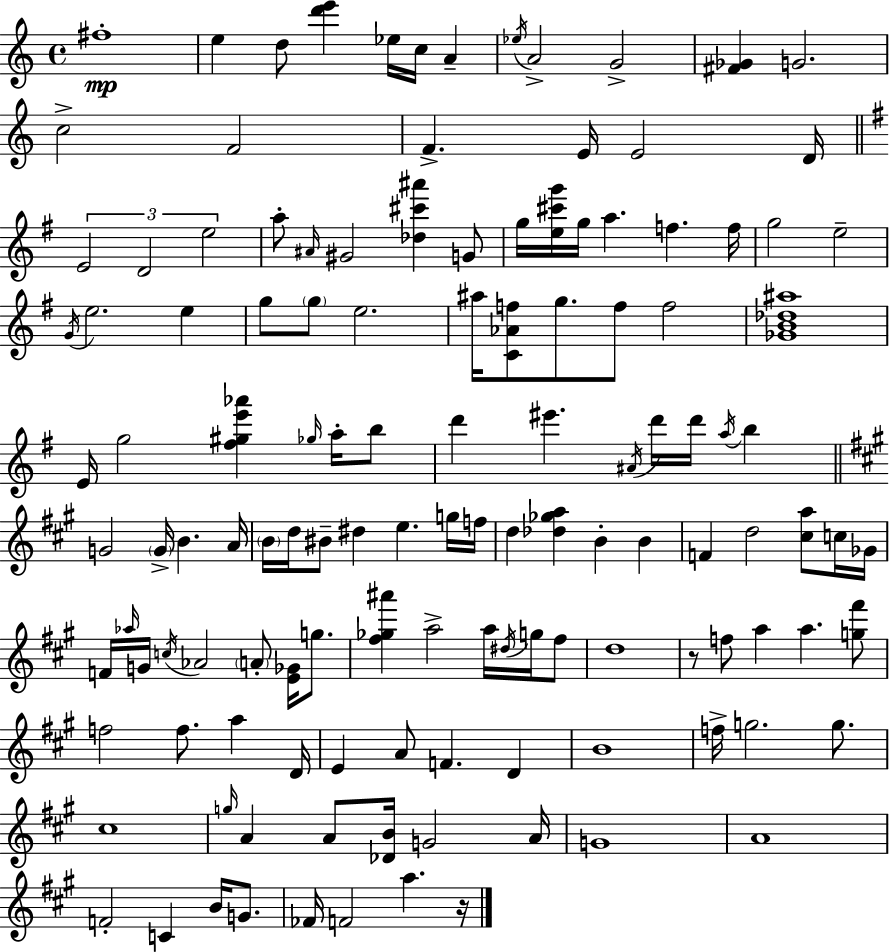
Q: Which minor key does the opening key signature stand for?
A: A minor